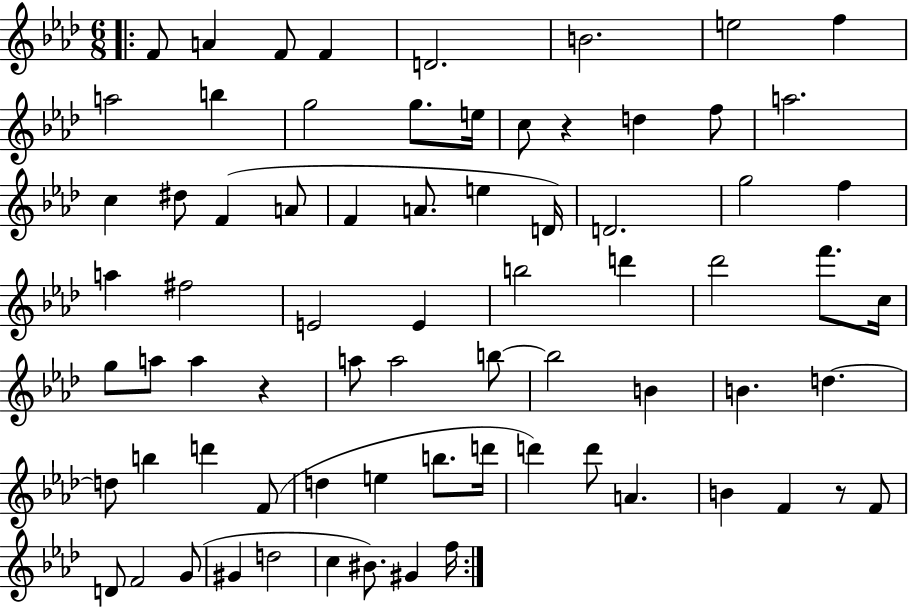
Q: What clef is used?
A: treble